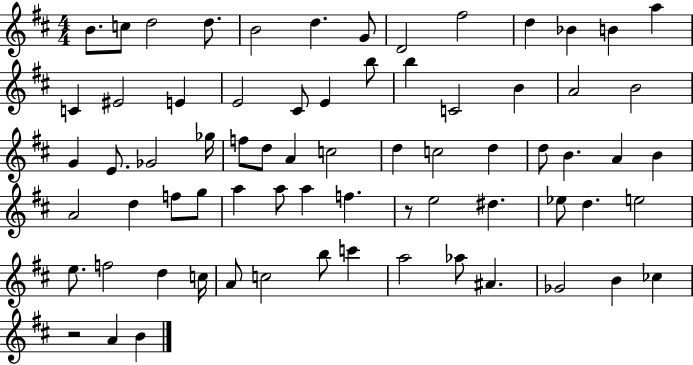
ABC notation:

X:1
T:
M:4/4
L:1/8
K:D
B3/2 =c d4 d3/2 | B4 d3 G | D4 f4 | d2 _B2 =B2 a2 |
=C2 ^E4 =E2 | E4 C E2 b | b2 =C4 B2 | A4 B4 |
G2 E3/2 _G4 _g/2 | =f d A2 =c4 | d2 =c4 d2 | d B3 A2 B2 |
A4 d2 =f g | a2 a a2 =f3 | z e4 ^d3 | _e d3 =e4 |
e3/2 =f4 d2 =c/2 | A =c4 b =c'2 | a4 _a ^A3 | _G4 B2 _c2 |
z4 A2 B2 |]